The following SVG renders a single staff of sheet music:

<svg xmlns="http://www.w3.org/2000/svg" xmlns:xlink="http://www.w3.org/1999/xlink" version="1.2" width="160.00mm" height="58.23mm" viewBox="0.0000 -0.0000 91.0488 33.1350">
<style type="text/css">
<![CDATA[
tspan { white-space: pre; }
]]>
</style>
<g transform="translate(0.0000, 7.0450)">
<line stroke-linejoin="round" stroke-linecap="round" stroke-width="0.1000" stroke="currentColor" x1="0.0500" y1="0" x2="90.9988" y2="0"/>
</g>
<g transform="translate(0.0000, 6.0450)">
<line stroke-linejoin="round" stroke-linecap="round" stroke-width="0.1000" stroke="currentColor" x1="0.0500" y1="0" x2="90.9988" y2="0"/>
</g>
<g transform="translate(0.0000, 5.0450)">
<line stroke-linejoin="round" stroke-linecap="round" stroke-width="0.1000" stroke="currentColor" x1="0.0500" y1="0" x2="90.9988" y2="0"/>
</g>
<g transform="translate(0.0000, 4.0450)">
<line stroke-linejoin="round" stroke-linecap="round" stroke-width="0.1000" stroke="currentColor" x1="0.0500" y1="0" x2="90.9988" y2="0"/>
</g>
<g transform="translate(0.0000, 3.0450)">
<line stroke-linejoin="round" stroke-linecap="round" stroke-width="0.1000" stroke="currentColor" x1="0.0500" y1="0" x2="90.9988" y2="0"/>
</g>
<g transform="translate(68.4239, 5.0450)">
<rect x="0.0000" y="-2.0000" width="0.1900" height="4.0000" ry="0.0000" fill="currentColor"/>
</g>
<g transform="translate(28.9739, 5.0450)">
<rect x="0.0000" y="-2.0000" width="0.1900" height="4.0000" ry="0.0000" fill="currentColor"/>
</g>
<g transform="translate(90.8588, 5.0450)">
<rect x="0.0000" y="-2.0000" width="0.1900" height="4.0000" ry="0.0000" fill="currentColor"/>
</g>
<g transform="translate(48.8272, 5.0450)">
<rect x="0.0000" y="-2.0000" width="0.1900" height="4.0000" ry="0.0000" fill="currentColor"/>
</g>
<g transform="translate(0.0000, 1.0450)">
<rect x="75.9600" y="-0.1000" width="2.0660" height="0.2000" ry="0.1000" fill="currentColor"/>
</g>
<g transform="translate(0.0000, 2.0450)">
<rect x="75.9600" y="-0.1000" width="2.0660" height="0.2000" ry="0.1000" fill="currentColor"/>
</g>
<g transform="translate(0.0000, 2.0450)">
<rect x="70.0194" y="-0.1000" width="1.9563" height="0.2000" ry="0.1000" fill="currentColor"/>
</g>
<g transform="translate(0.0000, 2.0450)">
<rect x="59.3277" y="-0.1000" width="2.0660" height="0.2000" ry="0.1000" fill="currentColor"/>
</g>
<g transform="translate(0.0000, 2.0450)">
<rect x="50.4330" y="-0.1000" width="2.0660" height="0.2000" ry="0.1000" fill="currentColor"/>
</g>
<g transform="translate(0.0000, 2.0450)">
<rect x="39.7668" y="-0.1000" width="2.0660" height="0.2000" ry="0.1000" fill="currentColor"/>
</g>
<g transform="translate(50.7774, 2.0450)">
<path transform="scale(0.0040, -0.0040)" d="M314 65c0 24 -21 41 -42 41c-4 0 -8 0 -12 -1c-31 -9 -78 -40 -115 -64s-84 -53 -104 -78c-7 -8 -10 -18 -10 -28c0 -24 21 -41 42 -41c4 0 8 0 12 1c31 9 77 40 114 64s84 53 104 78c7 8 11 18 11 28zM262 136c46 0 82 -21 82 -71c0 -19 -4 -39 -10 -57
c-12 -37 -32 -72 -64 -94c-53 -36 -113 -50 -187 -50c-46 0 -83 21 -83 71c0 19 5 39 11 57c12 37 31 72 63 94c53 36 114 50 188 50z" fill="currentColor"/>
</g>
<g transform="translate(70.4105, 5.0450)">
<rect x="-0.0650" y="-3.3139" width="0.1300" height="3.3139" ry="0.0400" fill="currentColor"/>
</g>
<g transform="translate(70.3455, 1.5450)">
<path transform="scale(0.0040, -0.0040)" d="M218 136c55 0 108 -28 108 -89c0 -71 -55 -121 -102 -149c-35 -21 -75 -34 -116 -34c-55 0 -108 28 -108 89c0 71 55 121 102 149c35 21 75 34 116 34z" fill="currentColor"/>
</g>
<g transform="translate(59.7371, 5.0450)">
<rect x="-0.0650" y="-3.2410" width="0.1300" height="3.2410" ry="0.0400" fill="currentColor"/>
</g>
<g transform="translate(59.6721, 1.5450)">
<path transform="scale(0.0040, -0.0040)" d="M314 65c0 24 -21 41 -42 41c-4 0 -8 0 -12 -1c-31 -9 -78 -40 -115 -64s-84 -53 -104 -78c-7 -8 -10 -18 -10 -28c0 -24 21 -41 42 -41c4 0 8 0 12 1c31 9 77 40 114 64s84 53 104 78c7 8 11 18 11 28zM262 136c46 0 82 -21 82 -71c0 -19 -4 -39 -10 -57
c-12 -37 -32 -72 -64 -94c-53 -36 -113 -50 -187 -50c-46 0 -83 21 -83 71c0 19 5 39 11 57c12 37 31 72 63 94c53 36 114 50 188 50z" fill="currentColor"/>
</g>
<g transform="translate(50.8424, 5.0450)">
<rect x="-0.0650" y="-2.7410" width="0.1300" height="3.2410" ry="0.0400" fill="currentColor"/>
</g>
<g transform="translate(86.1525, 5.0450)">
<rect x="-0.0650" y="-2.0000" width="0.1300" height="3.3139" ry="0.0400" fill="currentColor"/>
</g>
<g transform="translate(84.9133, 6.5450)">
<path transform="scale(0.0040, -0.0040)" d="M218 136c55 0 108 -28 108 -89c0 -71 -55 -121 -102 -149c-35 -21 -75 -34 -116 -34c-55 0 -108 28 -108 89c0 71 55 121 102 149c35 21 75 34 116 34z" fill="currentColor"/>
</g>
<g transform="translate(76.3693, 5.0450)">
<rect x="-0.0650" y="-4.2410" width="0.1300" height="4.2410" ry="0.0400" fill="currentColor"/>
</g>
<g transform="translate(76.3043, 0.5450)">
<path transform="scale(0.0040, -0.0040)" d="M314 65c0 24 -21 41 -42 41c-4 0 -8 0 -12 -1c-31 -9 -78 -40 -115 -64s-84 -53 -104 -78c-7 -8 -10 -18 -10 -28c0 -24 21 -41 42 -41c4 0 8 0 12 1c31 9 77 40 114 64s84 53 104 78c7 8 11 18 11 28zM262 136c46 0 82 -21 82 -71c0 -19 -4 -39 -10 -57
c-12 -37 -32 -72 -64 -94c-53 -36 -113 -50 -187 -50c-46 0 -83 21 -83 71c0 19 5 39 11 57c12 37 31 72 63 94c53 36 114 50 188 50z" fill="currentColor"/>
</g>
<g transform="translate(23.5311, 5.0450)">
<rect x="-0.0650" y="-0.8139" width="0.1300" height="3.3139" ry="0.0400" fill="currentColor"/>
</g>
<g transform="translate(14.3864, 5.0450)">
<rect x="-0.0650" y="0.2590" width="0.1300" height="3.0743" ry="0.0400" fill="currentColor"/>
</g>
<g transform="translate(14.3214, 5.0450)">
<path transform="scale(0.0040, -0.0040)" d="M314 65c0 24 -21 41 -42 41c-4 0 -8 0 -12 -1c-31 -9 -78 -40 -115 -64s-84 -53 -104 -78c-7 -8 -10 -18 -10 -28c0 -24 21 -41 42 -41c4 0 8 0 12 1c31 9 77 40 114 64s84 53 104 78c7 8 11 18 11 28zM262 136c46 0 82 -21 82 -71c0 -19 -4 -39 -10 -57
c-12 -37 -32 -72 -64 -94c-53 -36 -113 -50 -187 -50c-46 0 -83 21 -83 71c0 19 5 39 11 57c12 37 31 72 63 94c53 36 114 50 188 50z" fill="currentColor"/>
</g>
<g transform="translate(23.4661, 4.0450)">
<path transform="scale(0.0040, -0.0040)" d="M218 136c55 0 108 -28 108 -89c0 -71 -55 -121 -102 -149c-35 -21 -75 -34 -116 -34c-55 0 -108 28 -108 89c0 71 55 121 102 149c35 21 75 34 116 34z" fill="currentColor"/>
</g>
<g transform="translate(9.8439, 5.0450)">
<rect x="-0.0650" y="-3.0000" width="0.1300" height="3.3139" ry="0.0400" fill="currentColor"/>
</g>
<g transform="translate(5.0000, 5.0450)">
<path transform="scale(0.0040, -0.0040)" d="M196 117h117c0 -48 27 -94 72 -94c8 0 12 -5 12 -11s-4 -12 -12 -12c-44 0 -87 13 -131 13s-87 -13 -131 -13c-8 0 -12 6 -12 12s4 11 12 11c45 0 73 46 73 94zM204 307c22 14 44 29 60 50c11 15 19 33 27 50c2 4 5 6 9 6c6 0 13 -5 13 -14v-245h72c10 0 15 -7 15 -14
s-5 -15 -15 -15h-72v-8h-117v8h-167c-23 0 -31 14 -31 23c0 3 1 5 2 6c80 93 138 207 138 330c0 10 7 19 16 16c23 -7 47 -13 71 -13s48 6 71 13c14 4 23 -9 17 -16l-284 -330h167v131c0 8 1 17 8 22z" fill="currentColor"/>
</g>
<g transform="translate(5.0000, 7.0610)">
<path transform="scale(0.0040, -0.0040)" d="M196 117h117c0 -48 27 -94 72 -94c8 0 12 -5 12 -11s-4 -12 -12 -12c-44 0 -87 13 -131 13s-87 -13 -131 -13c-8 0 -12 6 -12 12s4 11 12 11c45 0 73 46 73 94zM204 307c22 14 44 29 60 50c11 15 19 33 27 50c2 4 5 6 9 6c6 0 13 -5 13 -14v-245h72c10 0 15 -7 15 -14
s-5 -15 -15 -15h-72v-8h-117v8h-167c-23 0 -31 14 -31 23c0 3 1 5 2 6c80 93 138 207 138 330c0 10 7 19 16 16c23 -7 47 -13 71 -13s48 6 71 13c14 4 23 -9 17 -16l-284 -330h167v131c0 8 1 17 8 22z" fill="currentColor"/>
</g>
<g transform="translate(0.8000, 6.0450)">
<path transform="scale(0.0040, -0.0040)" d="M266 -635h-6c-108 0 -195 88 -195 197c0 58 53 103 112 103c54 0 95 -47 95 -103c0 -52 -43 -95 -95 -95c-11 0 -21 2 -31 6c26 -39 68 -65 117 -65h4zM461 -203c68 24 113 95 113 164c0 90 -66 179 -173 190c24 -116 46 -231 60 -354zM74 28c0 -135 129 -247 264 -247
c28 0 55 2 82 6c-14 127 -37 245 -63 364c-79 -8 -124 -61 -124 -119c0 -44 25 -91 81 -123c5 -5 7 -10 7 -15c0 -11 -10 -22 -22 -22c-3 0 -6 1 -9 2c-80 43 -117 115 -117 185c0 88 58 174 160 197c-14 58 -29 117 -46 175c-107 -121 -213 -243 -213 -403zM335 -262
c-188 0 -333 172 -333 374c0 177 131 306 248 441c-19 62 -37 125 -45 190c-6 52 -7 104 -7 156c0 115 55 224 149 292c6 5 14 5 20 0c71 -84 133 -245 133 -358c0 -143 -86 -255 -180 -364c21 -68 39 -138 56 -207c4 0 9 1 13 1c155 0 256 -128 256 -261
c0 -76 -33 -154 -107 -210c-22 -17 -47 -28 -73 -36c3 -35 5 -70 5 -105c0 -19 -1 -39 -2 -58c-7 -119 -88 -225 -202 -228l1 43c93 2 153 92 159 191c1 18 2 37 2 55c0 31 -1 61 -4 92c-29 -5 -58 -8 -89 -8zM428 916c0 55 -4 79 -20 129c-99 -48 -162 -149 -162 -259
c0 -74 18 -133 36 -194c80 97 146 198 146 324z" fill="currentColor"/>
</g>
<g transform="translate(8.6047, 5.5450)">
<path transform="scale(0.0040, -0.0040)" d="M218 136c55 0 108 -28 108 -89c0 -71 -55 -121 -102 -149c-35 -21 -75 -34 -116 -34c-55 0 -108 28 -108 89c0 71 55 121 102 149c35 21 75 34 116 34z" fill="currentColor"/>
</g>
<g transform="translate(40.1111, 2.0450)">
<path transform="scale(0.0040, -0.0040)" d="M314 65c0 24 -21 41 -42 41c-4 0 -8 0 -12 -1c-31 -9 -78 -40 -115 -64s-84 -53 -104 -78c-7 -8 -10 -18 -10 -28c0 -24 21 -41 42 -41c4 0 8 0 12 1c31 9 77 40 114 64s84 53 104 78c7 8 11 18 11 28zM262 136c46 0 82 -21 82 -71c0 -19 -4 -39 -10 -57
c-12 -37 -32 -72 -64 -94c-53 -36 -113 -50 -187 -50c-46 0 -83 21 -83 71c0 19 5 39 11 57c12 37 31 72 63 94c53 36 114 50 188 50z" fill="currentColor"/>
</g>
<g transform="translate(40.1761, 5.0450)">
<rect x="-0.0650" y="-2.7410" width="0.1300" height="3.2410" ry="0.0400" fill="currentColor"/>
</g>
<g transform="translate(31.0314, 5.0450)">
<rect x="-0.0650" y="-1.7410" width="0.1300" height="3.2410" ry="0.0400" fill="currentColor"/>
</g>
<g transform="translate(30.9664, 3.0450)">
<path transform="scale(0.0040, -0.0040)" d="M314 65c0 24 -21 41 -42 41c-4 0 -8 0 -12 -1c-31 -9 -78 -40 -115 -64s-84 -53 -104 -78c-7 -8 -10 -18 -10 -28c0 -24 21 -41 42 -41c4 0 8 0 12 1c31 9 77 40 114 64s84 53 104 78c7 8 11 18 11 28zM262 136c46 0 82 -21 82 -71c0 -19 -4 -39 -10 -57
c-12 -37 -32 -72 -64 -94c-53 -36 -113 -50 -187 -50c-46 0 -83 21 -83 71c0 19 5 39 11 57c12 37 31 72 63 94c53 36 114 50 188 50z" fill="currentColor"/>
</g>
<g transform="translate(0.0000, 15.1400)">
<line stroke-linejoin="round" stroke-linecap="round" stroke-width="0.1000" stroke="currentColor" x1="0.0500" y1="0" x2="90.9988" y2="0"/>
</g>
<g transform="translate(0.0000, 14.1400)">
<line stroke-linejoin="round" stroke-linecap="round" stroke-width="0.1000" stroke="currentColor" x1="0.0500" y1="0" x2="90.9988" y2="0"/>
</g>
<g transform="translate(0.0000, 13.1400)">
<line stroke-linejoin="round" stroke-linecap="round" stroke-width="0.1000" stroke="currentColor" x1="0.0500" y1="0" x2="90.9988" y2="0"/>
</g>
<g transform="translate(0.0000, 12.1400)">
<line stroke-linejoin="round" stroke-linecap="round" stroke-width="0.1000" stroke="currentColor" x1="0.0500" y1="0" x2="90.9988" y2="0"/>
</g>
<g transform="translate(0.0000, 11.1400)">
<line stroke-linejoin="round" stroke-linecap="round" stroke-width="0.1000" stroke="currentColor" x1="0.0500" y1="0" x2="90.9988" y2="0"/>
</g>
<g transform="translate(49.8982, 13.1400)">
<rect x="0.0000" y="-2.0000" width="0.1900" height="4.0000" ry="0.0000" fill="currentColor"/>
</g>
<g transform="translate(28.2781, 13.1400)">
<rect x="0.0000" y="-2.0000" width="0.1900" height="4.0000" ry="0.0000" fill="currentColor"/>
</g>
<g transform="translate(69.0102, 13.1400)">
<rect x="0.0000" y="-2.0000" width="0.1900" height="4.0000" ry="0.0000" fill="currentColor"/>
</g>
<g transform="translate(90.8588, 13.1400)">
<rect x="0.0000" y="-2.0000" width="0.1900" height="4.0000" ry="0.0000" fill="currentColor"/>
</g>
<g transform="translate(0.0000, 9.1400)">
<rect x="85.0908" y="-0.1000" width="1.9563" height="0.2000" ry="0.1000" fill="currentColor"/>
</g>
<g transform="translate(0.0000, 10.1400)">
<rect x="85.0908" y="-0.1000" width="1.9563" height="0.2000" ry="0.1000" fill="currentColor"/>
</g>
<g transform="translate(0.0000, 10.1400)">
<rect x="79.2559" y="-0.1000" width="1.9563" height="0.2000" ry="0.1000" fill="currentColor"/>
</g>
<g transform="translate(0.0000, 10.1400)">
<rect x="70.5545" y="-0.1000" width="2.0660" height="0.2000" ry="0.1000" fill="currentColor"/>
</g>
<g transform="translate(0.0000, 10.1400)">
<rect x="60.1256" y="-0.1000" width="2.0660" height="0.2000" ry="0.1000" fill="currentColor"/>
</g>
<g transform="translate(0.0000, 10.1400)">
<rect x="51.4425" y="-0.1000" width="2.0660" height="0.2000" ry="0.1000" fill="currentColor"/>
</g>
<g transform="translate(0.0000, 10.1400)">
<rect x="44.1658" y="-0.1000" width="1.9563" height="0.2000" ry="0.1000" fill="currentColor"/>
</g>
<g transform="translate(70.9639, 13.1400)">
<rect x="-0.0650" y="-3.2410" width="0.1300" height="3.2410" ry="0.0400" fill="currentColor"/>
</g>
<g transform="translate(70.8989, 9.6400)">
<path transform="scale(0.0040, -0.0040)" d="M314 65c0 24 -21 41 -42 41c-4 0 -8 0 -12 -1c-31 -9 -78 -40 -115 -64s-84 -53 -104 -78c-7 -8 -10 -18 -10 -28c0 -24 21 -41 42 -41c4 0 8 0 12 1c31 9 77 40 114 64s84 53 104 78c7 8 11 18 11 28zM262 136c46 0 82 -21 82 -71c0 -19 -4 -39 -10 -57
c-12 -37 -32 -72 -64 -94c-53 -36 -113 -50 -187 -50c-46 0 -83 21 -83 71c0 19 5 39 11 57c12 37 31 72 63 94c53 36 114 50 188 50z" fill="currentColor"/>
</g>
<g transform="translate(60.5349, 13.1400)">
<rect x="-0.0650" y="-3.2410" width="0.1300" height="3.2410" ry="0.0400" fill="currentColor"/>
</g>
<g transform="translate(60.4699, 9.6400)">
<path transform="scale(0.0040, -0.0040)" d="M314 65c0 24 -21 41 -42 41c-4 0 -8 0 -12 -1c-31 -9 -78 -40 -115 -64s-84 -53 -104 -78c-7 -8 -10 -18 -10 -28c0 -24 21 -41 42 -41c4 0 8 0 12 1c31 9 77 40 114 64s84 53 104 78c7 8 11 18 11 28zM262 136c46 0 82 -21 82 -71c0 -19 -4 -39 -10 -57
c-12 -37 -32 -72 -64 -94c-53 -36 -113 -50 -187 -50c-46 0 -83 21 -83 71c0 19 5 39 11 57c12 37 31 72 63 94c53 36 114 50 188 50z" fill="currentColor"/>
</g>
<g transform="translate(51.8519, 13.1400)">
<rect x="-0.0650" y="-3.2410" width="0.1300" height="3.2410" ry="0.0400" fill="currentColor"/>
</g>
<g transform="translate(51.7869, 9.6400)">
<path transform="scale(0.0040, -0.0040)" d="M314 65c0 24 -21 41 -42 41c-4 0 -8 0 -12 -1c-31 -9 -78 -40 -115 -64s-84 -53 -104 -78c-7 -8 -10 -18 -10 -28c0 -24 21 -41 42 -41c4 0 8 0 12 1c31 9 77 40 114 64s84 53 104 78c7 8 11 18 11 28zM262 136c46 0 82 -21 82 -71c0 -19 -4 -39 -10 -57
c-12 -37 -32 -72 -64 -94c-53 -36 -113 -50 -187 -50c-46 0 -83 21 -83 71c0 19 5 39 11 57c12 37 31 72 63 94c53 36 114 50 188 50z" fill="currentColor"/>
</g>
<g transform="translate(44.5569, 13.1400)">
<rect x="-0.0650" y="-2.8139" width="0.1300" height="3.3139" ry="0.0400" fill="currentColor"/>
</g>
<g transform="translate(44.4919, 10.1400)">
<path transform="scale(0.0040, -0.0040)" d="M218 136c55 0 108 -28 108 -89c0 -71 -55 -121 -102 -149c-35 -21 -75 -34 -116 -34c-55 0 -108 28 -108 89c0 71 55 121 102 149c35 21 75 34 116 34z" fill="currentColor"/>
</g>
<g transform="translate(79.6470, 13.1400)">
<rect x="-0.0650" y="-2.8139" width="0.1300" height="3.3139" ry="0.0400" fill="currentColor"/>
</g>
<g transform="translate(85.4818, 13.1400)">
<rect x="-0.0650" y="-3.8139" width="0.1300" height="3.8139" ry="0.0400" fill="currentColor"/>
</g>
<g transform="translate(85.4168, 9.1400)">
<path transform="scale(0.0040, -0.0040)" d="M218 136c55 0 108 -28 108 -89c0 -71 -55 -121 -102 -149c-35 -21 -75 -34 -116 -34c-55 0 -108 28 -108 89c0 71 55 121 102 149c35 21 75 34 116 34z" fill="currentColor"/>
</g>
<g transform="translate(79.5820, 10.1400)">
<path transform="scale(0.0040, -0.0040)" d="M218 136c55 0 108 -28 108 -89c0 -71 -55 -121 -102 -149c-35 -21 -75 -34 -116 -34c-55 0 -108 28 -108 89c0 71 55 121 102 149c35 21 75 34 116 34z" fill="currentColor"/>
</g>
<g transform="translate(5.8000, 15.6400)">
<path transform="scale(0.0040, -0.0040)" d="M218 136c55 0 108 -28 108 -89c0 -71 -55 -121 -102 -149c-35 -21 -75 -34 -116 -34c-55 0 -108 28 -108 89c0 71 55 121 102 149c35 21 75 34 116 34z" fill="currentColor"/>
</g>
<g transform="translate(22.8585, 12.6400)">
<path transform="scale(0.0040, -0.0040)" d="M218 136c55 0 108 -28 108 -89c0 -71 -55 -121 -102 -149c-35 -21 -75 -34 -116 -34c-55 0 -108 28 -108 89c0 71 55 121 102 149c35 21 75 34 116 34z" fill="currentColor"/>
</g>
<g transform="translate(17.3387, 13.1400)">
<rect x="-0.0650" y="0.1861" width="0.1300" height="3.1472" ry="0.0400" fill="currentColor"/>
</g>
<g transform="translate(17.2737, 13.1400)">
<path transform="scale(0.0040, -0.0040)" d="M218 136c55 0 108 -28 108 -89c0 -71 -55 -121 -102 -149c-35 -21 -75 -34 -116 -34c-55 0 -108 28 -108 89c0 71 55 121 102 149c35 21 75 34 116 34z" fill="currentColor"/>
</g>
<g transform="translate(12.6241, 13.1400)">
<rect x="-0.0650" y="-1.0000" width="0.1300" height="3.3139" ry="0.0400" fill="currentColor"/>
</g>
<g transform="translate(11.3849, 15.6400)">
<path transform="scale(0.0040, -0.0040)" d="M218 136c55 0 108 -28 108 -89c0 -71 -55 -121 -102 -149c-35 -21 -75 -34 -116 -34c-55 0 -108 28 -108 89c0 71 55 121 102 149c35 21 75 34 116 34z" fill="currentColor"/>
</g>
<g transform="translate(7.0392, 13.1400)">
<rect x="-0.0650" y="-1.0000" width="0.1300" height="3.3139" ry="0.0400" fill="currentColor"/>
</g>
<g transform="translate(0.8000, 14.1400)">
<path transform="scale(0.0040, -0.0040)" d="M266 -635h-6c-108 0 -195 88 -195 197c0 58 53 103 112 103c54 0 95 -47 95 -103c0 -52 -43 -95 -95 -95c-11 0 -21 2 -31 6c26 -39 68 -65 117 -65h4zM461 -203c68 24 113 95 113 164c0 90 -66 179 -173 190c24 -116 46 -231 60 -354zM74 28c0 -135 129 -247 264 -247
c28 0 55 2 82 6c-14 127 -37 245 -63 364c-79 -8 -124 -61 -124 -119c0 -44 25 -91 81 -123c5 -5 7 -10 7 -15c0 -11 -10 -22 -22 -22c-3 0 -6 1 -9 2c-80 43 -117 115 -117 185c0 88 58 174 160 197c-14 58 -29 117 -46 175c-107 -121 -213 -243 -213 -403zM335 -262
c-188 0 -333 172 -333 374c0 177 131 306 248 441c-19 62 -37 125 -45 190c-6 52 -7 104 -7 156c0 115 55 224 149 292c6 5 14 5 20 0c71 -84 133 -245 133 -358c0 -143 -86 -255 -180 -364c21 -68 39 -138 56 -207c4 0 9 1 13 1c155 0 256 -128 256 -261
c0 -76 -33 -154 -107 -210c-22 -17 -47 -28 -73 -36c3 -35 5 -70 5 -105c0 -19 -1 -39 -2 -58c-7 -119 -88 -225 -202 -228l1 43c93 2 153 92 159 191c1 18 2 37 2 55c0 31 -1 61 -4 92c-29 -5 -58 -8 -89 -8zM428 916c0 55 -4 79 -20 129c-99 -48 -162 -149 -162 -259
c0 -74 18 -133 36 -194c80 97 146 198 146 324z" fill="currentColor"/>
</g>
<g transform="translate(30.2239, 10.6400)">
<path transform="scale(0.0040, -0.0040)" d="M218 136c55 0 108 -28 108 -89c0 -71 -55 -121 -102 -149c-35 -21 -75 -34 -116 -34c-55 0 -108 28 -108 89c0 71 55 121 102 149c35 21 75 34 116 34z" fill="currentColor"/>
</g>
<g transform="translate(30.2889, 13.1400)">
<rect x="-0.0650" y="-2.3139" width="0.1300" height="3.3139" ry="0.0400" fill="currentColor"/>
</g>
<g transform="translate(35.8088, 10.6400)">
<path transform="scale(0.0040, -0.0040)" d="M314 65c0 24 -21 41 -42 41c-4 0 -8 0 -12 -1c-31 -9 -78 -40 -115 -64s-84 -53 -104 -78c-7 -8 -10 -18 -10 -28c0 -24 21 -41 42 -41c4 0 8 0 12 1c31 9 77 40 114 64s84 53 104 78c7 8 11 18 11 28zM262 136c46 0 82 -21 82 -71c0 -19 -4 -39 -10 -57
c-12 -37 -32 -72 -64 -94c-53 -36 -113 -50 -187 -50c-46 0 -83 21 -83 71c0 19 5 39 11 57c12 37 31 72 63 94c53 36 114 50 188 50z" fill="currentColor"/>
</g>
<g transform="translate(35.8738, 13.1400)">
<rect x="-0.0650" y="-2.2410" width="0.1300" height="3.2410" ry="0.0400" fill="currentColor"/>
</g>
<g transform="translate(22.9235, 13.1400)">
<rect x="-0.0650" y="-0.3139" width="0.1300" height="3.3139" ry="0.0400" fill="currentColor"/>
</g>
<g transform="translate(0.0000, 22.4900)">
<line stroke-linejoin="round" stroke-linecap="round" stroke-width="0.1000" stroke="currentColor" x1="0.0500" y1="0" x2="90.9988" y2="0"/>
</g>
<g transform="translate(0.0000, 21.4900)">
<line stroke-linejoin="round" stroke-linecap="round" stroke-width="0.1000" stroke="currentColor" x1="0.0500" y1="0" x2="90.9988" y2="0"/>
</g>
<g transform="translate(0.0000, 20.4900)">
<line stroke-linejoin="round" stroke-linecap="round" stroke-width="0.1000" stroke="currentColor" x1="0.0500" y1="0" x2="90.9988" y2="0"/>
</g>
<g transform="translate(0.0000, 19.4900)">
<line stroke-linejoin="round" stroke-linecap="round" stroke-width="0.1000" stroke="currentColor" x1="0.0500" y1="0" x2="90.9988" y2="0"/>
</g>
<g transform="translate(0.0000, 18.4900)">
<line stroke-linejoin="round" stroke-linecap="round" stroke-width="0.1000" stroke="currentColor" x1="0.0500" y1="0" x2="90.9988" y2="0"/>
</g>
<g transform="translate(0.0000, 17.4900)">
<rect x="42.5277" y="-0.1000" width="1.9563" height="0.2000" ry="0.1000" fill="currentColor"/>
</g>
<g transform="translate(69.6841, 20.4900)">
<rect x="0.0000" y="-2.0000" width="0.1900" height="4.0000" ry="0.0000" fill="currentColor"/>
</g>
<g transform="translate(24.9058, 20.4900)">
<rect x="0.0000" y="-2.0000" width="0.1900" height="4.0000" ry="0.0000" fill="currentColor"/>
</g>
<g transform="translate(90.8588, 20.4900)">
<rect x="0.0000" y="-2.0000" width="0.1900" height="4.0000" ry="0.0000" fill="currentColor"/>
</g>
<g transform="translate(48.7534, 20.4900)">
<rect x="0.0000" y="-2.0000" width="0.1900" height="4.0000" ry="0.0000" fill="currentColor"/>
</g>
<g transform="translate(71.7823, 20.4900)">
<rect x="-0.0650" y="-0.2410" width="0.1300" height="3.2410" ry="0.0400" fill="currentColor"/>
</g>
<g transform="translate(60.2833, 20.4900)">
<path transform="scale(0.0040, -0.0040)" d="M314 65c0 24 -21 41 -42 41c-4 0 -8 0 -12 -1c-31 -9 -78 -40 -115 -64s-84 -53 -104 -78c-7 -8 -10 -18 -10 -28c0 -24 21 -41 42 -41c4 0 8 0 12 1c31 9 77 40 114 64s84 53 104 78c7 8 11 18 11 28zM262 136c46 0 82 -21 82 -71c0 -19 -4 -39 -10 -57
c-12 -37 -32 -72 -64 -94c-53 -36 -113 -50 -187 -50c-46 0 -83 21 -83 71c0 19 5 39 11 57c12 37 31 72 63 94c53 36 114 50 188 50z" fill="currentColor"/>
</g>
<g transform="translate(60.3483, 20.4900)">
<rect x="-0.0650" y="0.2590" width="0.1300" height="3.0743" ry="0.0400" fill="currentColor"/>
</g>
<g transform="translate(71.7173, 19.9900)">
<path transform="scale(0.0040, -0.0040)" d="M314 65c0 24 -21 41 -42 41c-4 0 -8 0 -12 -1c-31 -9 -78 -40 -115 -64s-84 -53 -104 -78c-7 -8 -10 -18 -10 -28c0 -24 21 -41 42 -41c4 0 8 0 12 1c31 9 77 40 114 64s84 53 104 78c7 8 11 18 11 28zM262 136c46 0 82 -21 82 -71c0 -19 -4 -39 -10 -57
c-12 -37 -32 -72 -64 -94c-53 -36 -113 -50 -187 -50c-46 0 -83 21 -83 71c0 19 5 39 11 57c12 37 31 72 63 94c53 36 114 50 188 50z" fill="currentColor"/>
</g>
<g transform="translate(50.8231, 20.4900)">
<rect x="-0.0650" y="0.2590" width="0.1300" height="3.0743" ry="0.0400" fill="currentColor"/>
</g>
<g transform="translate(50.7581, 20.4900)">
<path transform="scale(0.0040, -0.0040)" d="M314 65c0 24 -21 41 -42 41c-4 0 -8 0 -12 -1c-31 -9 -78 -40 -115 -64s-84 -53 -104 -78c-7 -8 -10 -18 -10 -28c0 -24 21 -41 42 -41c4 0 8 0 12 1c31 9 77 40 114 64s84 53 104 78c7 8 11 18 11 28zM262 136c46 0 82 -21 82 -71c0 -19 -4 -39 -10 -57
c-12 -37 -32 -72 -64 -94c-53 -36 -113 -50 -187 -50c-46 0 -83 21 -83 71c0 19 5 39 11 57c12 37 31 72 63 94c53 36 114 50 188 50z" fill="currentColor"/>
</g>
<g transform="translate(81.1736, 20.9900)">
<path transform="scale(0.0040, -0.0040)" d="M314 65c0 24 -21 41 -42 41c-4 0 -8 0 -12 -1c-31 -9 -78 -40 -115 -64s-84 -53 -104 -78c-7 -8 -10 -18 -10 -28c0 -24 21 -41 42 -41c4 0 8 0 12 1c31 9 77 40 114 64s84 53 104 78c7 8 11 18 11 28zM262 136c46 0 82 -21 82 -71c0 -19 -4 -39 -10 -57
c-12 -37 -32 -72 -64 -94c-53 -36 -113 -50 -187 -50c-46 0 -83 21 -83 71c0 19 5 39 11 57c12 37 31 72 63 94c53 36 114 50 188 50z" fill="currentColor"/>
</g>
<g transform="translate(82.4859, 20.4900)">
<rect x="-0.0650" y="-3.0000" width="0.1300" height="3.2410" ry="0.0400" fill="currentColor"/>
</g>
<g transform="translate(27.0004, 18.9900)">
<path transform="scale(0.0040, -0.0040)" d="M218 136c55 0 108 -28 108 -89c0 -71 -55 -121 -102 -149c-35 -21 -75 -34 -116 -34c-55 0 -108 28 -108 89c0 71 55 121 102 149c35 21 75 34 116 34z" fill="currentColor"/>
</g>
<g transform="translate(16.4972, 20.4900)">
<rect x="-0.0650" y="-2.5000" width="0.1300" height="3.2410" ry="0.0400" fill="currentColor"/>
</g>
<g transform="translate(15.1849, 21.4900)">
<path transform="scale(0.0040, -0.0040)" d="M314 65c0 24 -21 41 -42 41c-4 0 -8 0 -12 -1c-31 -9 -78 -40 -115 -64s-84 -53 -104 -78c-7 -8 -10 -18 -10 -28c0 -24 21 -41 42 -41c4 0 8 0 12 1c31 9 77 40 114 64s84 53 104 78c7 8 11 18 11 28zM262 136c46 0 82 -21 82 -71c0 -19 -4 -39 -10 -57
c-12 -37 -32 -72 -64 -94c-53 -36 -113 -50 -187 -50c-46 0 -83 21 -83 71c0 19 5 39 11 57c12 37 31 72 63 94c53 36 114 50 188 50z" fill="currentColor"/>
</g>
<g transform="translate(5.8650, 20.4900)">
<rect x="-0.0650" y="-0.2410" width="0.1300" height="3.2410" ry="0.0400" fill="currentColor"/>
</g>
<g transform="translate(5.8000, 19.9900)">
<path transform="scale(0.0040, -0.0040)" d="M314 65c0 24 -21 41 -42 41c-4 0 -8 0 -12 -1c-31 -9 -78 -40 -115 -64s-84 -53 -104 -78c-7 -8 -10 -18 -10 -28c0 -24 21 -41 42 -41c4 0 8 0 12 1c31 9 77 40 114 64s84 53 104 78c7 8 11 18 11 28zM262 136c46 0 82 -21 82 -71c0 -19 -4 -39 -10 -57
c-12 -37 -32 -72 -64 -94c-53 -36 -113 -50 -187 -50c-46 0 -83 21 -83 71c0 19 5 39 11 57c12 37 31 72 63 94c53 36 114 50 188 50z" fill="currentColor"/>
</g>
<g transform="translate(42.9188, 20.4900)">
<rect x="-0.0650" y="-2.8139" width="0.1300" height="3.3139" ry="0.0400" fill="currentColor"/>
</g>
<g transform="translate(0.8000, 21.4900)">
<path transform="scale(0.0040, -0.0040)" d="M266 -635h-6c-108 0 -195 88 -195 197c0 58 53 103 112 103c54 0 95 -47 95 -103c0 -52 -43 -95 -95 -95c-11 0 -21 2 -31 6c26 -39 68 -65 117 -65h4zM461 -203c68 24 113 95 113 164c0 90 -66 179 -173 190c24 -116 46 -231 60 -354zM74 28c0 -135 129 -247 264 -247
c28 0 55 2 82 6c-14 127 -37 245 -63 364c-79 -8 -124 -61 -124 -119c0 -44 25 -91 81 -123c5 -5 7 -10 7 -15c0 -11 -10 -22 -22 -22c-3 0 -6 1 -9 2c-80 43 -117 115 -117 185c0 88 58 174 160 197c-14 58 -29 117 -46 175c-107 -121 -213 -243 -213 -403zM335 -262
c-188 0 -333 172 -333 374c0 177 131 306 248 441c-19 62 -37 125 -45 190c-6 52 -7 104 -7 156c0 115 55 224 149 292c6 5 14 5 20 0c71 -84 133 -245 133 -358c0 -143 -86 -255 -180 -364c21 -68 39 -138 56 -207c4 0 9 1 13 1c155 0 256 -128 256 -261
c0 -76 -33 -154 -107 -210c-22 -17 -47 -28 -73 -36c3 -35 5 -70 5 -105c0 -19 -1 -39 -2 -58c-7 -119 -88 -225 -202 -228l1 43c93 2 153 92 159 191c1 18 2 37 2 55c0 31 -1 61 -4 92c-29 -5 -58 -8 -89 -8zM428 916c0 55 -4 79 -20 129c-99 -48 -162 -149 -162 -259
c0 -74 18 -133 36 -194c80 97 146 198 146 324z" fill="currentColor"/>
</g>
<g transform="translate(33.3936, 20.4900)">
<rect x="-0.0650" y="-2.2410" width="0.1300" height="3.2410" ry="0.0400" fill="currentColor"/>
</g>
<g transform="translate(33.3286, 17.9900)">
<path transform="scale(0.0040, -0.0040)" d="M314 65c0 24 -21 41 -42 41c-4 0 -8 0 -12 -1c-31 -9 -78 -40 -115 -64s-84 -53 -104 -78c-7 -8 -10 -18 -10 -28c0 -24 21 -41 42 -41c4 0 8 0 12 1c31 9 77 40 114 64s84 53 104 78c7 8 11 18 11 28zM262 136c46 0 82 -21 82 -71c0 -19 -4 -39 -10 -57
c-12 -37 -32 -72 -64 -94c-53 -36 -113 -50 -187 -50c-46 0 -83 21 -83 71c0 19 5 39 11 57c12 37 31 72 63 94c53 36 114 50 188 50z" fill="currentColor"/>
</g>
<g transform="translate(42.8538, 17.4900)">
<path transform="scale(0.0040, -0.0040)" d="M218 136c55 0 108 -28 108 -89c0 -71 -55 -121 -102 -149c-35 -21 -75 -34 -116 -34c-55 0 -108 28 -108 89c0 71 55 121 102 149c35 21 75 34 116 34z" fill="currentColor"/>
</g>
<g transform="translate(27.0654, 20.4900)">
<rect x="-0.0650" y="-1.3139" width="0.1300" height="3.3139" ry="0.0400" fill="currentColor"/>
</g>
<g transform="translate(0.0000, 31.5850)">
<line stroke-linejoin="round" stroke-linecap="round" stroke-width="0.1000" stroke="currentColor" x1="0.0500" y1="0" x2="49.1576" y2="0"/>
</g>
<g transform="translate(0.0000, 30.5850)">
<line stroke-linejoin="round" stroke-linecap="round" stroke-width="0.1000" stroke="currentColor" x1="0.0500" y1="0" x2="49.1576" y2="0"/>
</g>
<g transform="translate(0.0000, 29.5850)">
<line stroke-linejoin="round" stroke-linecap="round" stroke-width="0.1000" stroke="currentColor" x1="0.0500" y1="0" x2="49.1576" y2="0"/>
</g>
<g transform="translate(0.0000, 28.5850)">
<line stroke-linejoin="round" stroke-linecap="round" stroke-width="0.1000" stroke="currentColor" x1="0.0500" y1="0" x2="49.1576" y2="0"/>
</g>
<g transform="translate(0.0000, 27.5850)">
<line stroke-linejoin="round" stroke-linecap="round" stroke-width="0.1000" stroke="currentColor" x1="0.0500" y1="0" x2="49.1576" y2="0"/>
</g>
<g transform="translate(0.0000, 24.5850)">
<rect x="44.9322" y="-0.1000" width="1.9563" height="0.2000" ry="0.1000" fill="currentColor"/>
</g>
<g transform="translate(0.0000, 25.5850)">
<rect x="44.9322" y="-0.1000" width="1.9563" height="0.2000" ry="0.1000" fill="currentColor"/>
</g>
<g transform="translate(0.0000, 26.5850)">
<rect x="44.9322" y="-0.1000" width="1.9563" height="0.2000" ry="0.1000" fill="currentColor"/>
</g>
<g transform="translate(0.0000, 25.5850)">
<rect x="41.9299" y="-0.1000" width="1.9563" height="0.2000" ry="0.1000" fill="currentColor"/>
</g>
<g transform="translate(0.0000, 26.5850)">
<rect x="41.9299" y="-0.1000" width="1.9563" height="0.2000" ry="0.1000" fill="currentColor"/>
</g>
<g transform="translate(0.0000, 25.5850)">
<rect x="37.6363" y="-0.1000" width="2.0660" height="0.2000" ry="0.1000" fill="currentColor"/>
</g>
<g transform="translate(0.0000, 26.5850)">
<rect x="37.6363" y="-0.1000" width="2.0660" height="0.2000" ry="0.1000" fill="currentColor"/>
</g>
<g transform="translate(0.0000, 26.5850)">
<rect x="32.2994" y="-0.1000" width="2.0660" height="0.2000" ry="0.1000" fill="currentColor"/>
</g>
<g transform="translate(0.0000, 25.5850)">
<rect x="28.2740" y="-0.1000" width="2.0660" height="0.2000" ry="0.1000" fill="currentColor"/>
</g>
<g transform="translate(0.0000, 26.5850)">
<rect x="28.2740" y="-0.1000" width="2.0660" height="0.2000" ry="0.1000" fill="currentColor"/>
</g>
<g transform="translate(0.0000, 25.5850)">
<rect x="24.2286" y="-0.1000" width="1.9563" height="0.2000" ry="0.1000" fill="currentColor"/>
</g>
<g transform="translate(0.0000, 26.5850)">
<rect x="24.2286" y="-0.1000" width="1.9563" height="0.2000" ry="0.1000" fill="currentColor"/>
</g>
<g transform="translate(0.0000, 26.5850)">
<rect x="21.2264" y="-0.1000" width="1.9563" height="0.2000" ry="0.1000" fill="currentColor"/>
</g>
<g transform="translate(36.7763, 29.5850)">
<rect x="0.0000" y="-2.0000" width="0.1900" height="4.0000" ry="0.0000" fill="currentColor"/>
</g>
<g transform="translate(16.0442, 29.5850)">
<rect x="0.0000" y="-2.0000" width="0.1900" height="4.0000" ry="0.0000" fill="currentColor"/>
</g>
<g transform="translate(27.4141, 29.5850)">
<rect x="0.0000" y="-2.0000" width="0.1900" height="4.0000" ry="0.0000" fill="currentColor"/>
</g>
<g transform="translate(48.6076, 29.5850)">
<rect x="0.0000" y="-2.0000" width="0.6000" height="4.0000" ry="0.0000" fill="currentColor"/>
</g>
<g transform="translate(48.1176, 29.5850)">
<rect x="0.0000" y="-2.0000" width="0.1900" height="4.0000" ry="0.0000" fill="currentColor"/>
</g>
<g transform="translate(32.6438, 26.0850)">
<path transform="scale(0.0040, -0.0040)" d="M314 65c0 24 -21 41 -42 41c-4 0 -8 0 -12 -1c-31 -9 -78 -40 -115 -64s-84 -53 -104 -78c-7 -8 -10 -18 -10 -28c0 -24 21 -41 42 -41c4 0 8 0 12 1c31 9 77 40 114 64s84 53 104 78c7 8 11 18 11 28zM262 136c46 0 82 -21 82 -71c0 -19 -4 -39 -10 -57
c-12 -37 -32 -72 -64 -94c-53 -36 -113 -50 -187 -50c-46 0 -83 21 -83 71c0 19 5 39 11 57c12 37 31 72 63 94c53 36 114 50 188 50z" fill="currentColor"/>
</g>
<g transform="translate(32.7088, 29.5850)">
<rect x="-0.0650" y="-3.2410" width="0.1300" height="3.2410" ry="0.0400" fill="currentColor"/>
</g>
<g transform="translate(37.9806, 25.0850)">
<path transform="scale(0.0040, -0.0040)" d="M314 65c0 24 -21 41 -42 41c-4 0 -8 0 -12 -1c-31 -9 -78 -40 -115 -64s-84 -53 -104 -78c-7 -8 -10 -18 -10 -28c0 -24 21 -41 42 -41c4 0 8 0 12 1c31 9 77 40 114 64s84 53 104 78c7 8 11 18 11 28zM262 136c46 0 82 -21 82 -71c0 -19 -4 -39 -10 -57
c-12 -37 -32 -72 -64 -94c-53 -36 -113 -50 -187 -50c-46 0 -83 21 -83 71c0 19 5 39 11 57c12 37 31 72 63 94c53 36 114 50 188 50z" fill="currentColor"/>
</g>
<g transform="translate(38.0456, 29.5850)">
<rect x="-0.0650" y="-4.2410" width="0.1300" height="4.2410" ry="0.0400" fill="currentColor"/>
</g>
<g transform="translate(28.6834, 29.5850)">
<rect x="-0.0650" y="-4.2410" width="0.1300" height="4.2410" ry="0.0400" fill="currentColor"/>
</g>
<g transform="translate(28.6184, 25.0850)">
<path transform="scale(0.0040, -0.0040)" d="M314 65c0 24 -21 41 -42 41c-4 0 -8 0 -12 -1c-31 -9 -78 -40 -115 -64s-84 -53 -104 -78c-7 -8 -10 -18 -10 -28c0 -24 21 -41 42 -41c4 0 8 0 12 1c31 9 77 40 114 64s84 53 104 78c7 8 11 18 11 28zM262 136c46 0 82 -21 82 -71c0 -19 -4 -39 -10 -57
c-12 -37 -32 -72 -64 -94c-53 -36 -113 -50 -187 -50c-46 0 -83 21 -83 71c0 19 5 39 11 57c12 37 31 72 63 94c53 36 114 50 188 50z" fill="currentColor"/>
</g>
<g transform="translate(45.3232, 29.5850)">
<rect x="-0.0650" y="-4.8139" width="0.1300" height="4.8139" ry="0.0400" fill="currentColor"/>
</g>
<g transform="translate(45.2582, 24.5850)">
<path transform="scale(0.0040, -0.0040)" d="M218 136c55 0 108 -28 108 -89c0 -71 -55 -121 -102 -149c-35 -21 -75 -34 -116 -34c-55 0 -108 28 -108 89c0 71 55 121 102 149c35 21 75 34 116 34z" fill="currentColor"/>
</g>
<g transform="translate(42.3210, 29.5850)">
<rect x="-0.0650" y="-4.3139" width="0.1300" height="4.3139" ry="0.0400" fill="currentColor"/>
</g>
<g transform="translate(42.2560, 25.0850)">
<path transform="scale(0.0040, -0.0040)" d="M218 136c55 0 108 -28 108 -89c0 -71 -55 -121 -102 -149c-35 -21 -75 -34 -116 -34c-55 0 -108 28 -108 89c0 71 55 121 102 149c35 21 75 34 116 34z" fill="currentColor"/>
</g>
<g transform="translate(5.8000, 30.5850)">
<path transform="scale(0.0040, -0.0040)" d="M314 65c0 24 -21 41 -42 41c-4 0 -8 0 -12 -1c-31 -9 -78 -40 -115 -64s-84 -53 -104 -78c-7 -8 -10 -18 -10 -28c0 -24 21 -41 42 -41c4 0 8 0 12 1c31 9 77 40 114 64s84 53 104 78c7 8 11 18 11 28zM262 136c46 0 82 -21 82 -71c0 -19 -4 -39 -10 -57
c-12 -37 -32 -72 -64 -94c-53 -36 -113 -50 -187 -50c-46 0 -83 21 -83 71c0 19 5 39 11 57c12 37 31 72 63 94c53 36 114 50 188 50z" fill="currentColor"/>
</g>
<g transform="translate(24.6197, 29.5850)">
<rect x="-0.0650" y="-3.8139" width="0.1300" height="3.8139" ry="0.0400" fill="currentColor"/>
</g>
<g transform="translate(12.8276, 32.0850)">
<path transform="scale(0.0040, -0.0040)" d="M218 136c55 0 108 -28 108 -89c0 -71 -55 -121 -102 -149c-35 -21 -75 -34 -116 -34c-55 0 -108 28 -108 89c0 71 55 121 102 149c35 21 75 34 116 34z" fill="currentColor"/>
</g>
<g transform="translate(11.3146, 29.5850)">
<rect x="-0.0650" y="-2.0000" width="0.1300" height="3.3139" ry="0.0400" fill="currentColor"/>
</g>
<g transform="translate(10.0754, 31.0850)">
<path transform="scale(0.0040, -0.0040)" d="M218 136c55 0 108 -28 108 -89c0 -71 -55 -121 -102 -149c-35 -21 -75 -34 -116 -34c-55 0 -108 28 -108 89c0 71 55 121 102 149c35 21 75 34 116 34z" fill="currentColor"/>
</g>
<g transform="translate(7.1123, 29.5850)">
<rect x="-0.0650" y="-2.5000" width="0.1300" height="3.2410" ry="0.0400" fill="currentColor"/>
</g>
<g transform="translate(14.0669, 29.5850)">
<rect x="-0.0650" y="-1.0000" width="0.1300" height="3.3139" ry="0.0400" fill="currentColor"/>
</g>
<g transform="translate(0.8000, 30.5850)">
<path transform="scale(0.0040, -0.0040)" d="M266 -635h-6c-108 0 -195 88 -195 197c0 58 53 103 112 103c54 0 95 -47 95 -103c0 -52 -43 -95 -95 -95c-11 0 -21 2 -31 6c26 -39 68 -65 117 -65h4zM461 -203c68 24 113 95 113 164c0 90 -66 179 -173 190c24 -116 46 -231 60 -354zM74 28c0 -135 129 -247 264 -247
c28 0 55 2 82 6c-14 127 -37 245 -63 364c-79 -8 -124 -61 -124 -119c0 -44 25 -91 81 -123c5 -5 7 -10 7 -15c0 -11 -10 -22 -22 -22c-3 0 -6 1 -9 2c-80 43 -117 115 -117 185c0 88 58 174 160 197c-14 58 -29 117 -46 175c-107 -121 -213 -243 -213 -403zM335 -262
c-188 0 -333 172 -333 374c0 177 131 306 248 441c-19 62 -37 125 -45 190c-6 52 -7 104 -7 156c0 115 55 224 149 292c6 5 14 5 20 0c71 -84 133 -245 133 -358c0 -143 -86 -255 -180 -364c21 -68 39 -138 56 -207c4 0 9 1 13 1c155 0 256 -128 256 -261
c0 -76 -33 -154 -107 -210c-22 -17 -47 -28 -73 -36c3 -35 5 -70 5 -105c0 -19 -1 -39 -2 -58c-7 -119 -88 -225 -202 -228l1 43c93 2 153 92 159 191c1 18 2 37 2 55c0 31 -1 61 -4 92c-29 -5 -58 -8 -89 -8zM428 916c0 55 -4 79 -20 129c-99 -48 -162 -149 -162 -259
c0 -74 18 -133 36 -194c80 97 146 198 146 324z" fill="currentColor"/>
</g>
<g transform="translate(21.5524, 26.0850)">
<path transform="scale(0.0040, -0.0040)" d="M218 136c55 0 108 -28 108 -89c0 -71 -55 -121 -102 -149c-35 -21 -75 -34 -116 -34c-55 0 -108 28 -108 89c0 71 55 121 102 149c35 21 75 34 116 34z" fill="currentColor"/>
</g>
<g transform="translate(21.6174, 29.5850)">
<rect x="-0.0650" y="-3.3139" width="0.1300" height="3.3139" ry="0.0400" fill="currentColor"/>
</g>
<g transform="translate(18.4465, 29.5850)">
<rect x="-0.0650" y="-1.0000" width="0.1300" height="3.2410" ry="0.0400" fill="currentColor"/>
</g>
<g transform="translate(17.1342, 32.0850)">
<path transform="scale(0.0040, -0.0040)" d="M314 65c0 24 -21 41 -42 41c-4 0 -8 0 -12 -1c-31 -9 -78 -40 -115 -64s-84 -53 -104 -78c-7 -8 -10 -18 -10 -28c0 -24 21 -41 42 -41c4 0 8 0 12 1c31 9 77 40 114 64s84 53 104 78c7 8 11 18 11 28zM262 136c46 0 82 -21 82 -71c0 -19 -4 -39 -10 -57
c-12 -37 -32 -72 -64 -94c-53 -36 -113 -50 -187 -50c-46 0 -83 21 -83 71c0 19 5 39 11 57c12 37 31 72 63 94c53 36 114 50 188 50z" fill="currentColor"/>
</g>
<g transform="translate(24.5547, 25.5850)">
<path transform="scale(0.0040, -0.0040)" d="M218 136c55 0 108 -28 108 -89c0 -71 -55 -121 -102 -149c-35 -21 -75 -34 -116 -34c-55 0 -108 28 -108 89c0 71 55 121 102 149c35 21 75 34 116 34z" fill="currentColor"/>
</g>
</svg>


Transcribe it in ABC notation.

X:1
T:
M:4/4
L:1/8
K:C
A2 B4 d2 | f4 a4 | a4 b4 | b2 d'4 F2 |
D2 D2 B2 c2 | g2 g4 a2 | b4 b4 | b4 a2 c'2 |
c4 G4 | e2 g4 a2 | B4 B4 | c4 A4 |
G4 F2 D2 | D4 b2 c'2 | d'4 b4 | d'4 d'2 e'2 |]